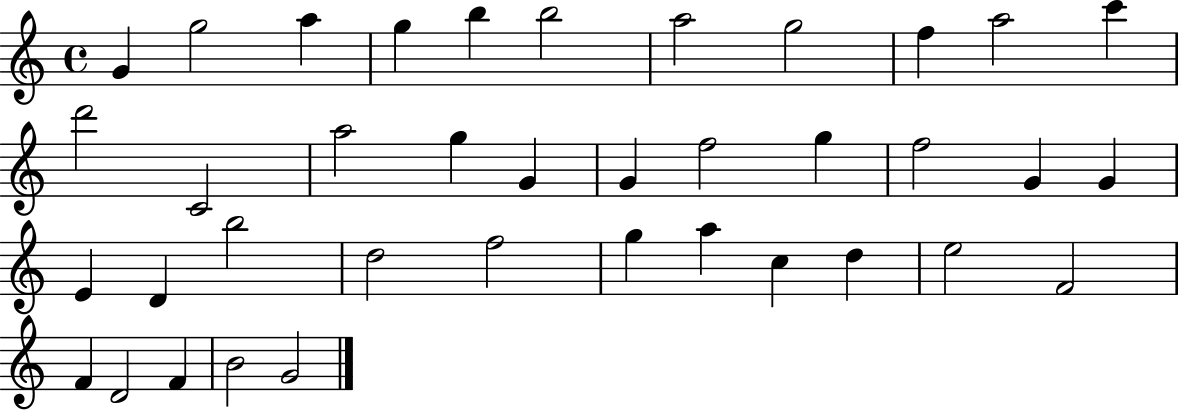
X:1
T:
M:C
L:1/8
K:C
G2 g4 a2 | g2 b2 b4 | a4 g4 | f2 a4 c'2 |
d'4 C4 | a4 g2 G2 | G2 f4 g2 | f4 G2 G2 |
E2 D2 b4 | d4 f4 | g2 a2 c2 d2 | e4 F4 |
F2 D4 F2 | B4 G4 |]